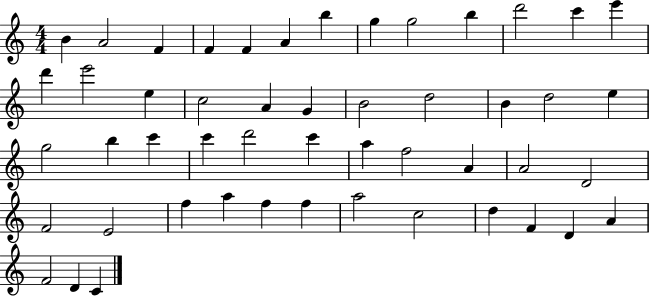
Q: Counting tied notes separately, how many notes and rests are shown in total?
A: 50